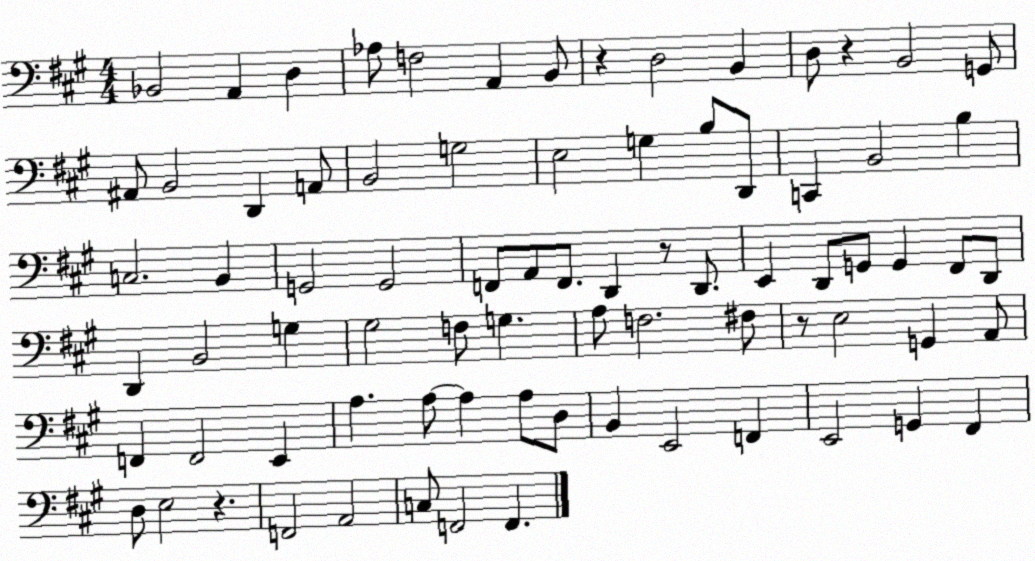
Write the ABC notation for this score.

X:1
T:
M:4/4
L:1/8
K:A clef=bass
_B,,4 A,,2 D,2 | _A, =F,4 =A,,2 B,, | z2 D,4 B,,2 | D, z2 B,,4 =G,, |
^A,, B,,4 D,,2 =A,, | B,,4 =G,4 | E,4 =G,2 B, D,, | =C,,2 B,,4 B,2 |
=C,6 B,,2 | =G,,4 =G,,4 | =F,, A,, =F,,3/2 D,,2 z D,,3/2 | E,,2 D,, =G,, =G,,2 F,, D,, |
D,,2 B,,4 =G,2 | G,4 =F, =G,3 | A, =F,6 ^F, | z E,4 =G,,2 A,, |
=F,,2 =F,,4 E,,2 | A,3 A,- A,2 A, D, | B,,2 E,,4 =F,,2 | E,,4 =G,,2 F,,2 |
D, E,4 z3 | =F,,4 A,,4 | =C, =F,,4 =F,,3 |]